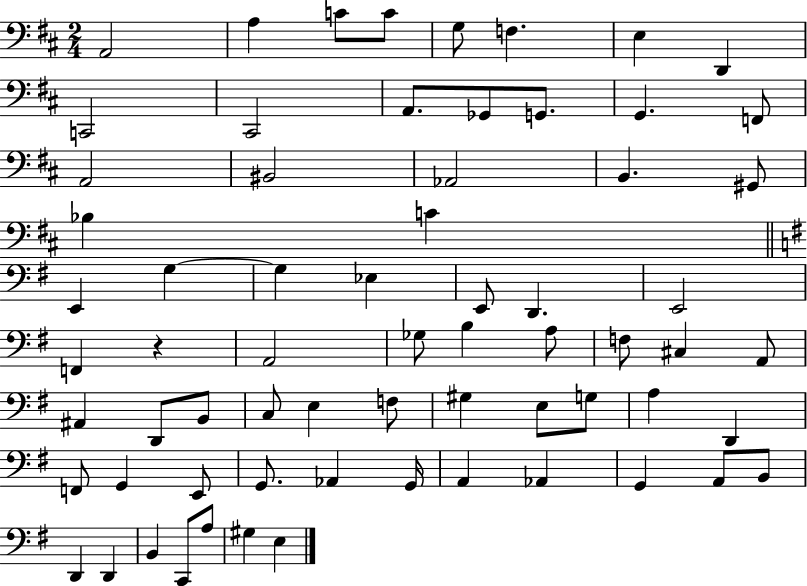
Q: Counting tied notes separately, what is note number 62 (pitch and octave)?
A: B2